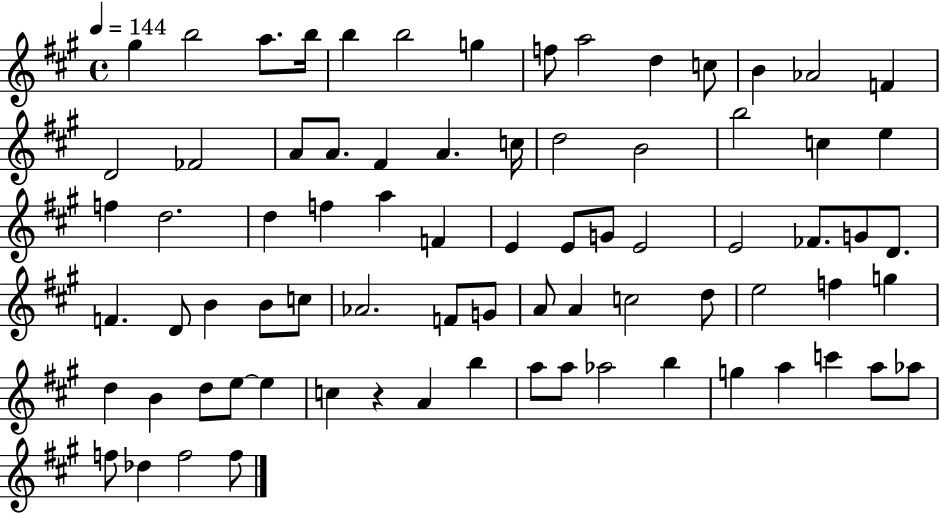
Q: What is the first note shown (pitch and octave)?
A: G#5